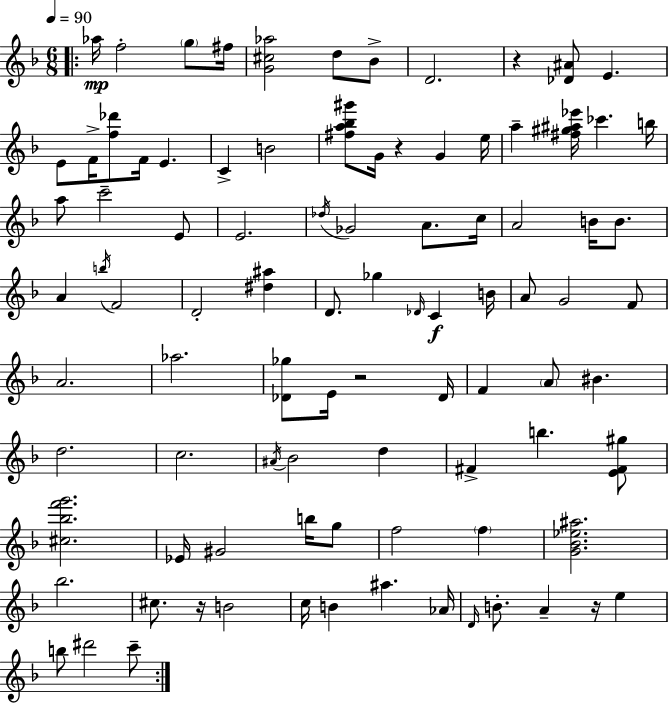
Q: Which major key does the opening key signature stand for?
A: F major